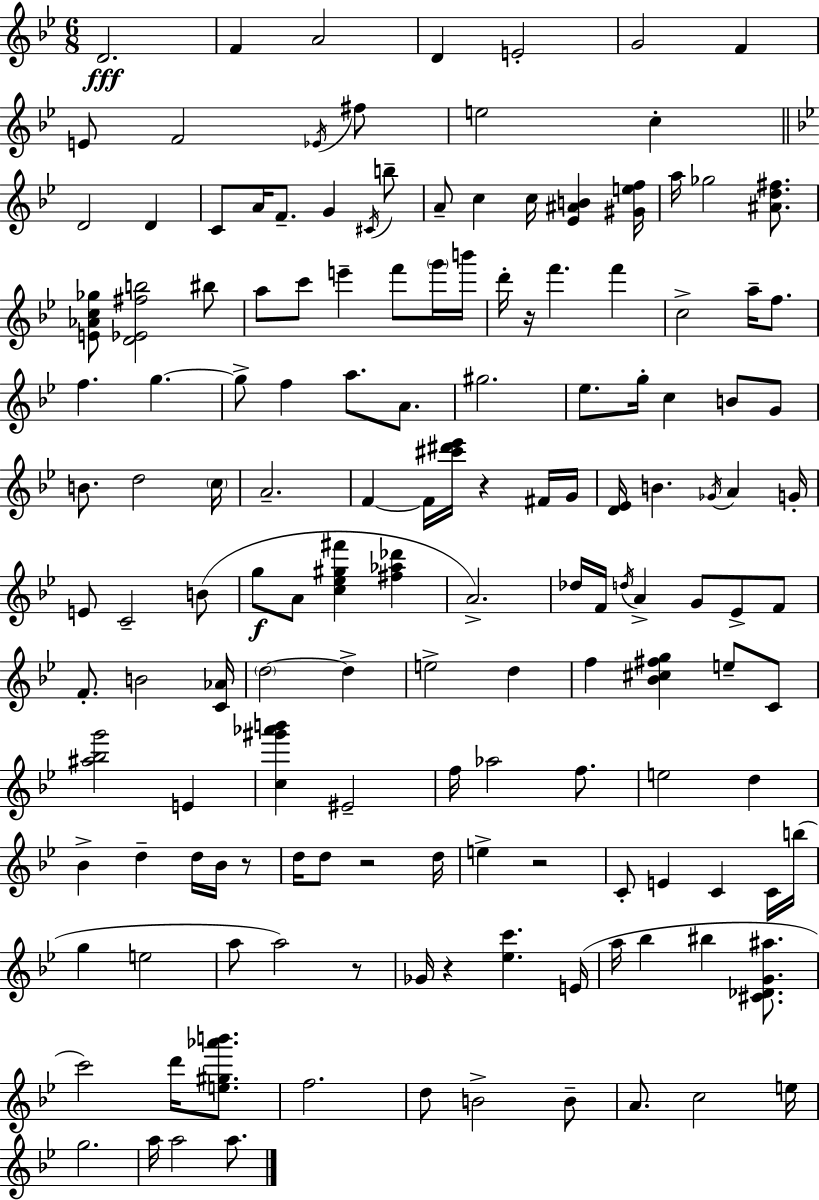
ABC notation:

X:1
T:
M:6/8
L:1/8
K:Bb
!fff!D6 | F2 A4 | D2 .=E4 | G4 F2 |
=E F4 {/_E/2} ^f | =e4 .c2 ||
K:Bb
D4 D2 | C A/2 !tenuto!F3/2 G2 {/^C/2} !tenuto!=b | !tenuto!A c2 c/2 [E^A=B]2 [^G=ef]/2 | a/2 _g4 [^Ad^f]3/2 |
[=E_Ac_g] [D_E^f=b]4 ^b | a c' !tenuto!=e'2 f' g'/2 =b'/2 | .d'/2 z/2 f'3 f'2 | !accent!c4 !tenuto!a/2 f3/2 |
f3 g3- | !accent!g f2 a3/2 A3/2 | ^g6 | e3/2 .g/2 c2 =B G |
=B3/2 d4 c/2 | !tenuto!A6 | F2- F/2 [^c'^d'e']/2 z2 ^F/2 G/2 | [DE]/2 =B3 {/_G/2} A2 .=G/2 |
=E !tenuto!C4 (=B | !f!g A [ce^g^f']2 [^f_a_d']2 | !accent!A6) | _d/2 F/2 {/=d/2} !accent!A2 G !accent!E F |
.F3/2 =B4 [C_A]/2 | d4- !accent!d2 | !accent!=e4 d2 | f2 [B^c^fg]2 !tenuto!=e =C |
[^abg']4 =E2 | [c^g'_a'=b']2 !tenuto!^E4 | f/2 _a4 f3/2 | =e4 d2 |
!accent!B2 !tenuto!d2 d/2 B/2 z | d/2 d z4 d/2 | !accent!=e2 z4 | .C =E2 C2 C/2 (=b/2 |
g2 =e4 | a a4) z | _G/2 z2 [ec']3 (=E/2 | a/2 b2 ^b2 [^C_DG^a]3/2 |
c'4) d'/2 [=e^g_a'=b']3/2 | f6 | d !accent!=B4 !tenuto!=B | A3/2 c4 =e/2 |
g6 | a/2 a4 a3/2 |]